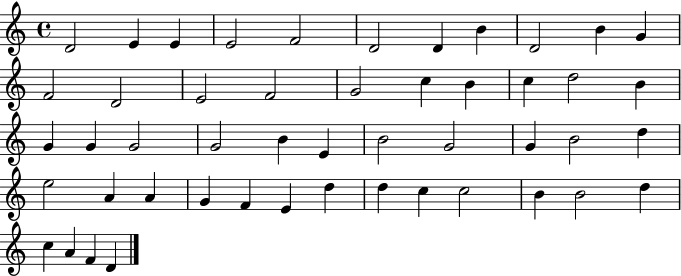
D4/h E4/q E4/q E4/h F4/h D4/h D4/q B4/q D4/h B4/q G4/q F4/h D4/h E4/h F4/h G4/h C5/q B4/q C5/q D5/h B4/q G4/q G4/q G4/h G4/h B4/q E4/q B4/h G4/h G4/q B4/h D5/q E5/h A4/q A4/q G4/q F4/q E4/q D5/q D5/q C5/q C5/h B4/q B4/h D5/q C5/q A4/q F4/q D4/q